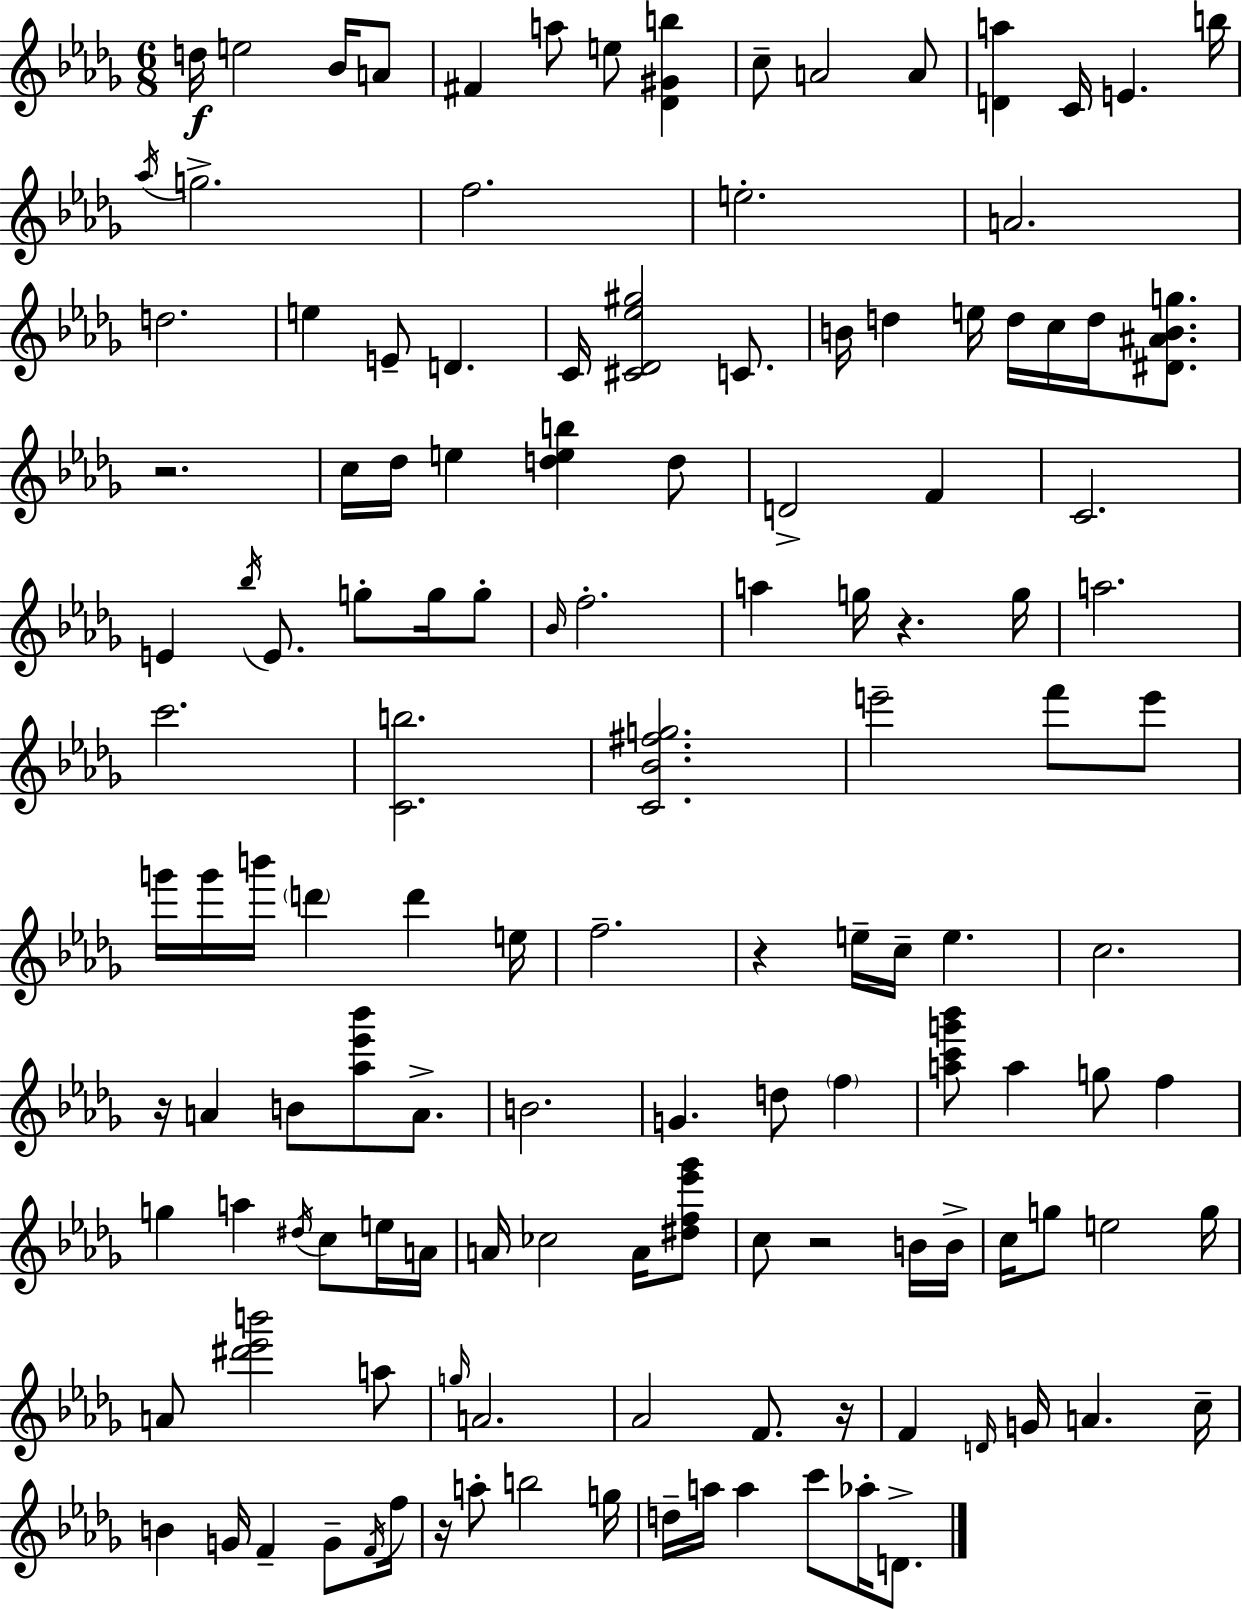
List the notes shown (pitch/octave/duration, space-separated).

D5/s E5/h Bb4/s A4/e F#4/q A5/e E5/e [Db4,G#4,B5]/q C5/e A4/h A4/e [D4,A5]/q C4/s E4/q. B5/s {Ab5/s} G5/h. F5/h. E5/h. A4/h. D5/h. E5/q E4/e D4/q. C4/s [C#4,Db4,Eb5,G#5]/h C4/e. B4/s D5/q E5/s D5/s C5/s D5/s [D#4,A#4,B4,G5]/e. R/h. C5/s Db5/s E5/q [D5,E5,B5]/q D5/e D4/h F4/q C4/h. E4/q {Bb5/s} E4/e. G5/e G5/s G5/e {Bb4/s} F5/h. A5/q G5/s R/q. G5/s A5/h. C6/h. [C4,B5]/h. [C4,Bb4,F#5,G5]/h. E6/h F6/e E6/e G6/s G6/s B6/s D6/q D6/q E5/s F5/h. R/q E5/s C5/s E5/q. C5/h. R/s A4/q B4/e [Ab5,Eb6,Bb6]/e A4/e. B4/h. G4/q. D5/e F5/q [A5,C6,G6,Bb6]/e A5/q G5/e F5/q G5/q A5/q {D#5/s} C5/e E5/s A4/s A4/s Cb5/h A4/s [D#5,F5,Eb6,Gb6]/e C5/e R/h B4/s B4/s C5/s G5/e E5/h G5/s A4/e [D#6,Eb6,B6]/h A5/e {G5/s} A4/h. Ab4/h F4/e. R/s F4/q {D4/s} G4/s A4/q. C5/s B4/q G4/s F4/q G4/e {F4/s} F5/s R/s A5/e B5/h G5/s D5/s A5/s A5/q C6/e Ab5/s D4/e.